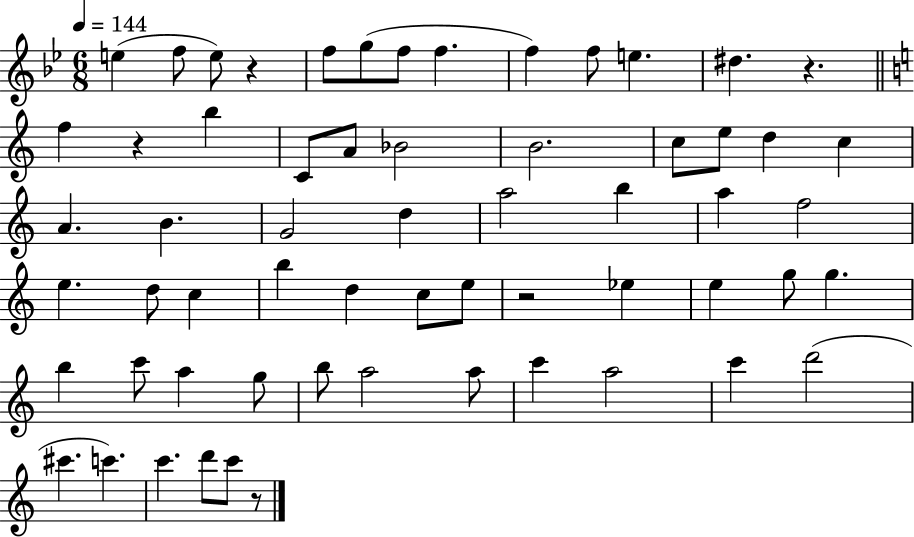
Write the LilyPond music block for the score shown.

{
  \clef treble
  \numericTimeSignature
  \time 6/8
  \key bes \major
  \tempo 4 = 144
  e''4( f''8 e''8) r4 | f''8 g''8( f''8 f''4. | f''4) f''8 e''4. | dis''4. r4. | \break \bar "||" \break \key c \major f''4 r4 b''4 | c'8 a'8 bes'2 | b'2. | c''8 e''8 d''4 c''4 | \break a'4. b'4. | g'2 d''4 | a''2 b''4 | a''4 f''2 | \break e''4. d''8 c''4 | b''4 d''4 c''8 e''8 | r2 ees''4 | e''4 g''8 g''4. | \break b''4 c'''8 a''4 g''8 | b''8 a''2 a''8 | c'''4 a''2 | c'''4 d'''2( | \break cis'''4. c'''4.) | c'''4. d'''8 c'''8 r8 | \bar "|."
}